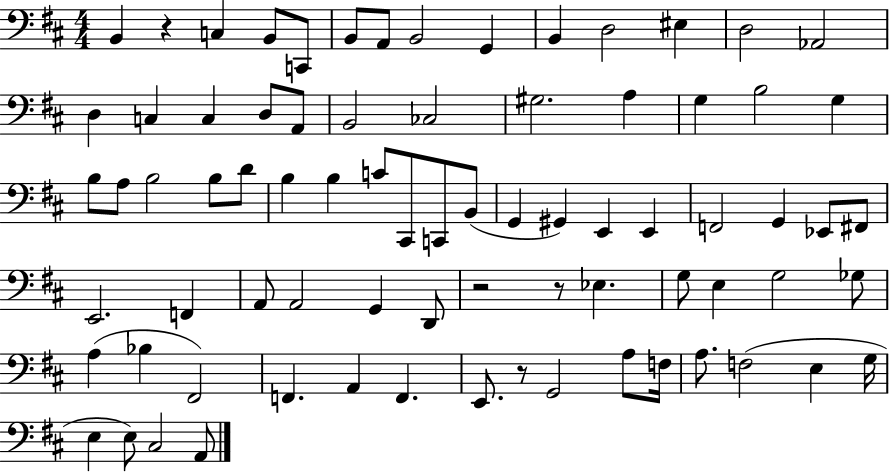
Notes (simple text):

B2/q R/q C3/q B2/e C2/e B2/e A2/e B2/h G2/q B2/q D3/h E#3/q D3/h Ab2/h D3/q C3/q C3/q D3/e A2/e B2/h Cb3/h G#3/h. A3/q G3/q B3/h G3/q B3/e A3/e B3/h B3/e D4/e B3/q B3/q C4/e C#2/e C2/e B2/e G2/q G#2/q E2/q E2/q F2/h G2/q Eb2/e F#2/e E2/h. F2/q A2/e A2/h G2/q D2/e R/h R/e Eb3/q. G3/e E3/q G3/h Gb3/e A3/q Bb3/q F#2/h F2/q. A2/q F2/q. E2/e. R/e G2/h A3/e F3/s A3/e. F3/h E3/q G3/s E3/q E3/e C#3/h A2/e